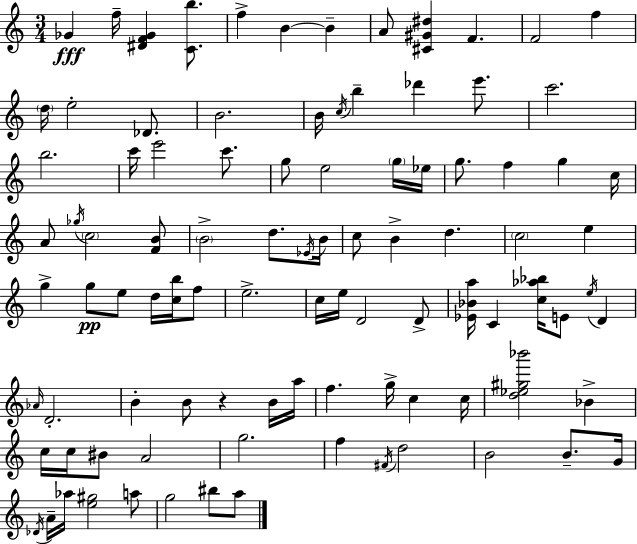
{
  \clef treble
  \numericTimeSignature
  \time 3/4
  \key c \major
  ges'4\fff f''16-- <dis' f' ges'>4 <c' b''>8. | f''4-> b'4~ b'4-- | a'8 <cis' gis' dis''>4 f'4. | f'2 f''4 | \break \parenthesize d''16 e''2-. des'8. | b'2. | b'16 \acciaccatura { c''16 } b''4-- des'''4 e'''8. | c'''2. | \break b''2. | c'''16 e'''2 c'''8. | g''8 e''2 \parenthesize g''16 ees''16 | g''8. f''4 g''4 c''16 | \break a'8 \acciaccatura { ges''16 } \parenthesize c''2 <f' b'>8 | \parenthesize b'2-> d''8. \acciaccatura { ees'16 } b'16 | c''8 b'4-> d''4. | \parenthesize c''2 e''4 | \break g''4-> g''8\pp e''8 d''16 <c'' b''>16 f''8 | e''2.-> | c''16 e''16 d'2 d'8-> | <ees' bes' a''>16 c'4 <c'' aes'' bes''>16 e'8 \acciaccatura { e''16 } d'4 | \break \grace { aes'16 } d'2.-. | b'4-. b'8 r4 b'16 a''16 | f''4. g''16-> c''4 c''16 | <d'' ees'' gis'' bes'''>2 bes'4-> | \break c''16 c''16 bis'8 a'2 | g''2. | f''4 \acciaccatura { fis'16 } d''2 | b'2 b'8.-- g'16 | \break \acciaccatura { des'16 } a'16-- aes''16 <e'' gis''>2 a''8 | g''2 bis''8 a''8 | \bar "|."
}